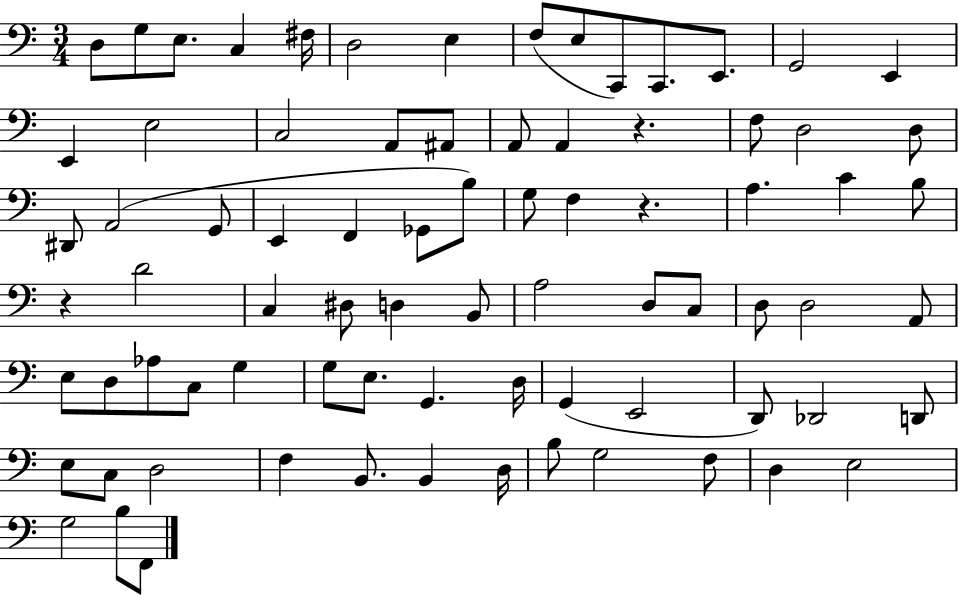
X:1
T:
M:3/4
L:1/8
K:C clef=bass
D, G, E,3/2 C,2 ^F,/2 | D,4 E,2 | (F, E, C,,) C,,3/2 E,,3/2 | G,,4 E,,2 |
E,,2 E,4 | C,4 A,, ^A,, | A,, A,,2 z3 | F, D,4 D, |
^D,, (A,,4 G,, | E,,2 F,,2 _G,, B,) | G, F,2 z3 | A,3 C2 B, |
z2 D4 | C,2 ^D, =D,2 B,, | A,4 D, C, | D, D,4 A,, |
E, D, _A, C, G,2 | G, E,3/2 G,,3 D,/2 | (G,,2 E,,4 | D,,) _D,,4 =D,, |
E, C, D,4 | F,2 B,,3/2 B,,2 D,/2 | B, G,4 F, | D,2 E,4 |
G,4 B, F,, |]